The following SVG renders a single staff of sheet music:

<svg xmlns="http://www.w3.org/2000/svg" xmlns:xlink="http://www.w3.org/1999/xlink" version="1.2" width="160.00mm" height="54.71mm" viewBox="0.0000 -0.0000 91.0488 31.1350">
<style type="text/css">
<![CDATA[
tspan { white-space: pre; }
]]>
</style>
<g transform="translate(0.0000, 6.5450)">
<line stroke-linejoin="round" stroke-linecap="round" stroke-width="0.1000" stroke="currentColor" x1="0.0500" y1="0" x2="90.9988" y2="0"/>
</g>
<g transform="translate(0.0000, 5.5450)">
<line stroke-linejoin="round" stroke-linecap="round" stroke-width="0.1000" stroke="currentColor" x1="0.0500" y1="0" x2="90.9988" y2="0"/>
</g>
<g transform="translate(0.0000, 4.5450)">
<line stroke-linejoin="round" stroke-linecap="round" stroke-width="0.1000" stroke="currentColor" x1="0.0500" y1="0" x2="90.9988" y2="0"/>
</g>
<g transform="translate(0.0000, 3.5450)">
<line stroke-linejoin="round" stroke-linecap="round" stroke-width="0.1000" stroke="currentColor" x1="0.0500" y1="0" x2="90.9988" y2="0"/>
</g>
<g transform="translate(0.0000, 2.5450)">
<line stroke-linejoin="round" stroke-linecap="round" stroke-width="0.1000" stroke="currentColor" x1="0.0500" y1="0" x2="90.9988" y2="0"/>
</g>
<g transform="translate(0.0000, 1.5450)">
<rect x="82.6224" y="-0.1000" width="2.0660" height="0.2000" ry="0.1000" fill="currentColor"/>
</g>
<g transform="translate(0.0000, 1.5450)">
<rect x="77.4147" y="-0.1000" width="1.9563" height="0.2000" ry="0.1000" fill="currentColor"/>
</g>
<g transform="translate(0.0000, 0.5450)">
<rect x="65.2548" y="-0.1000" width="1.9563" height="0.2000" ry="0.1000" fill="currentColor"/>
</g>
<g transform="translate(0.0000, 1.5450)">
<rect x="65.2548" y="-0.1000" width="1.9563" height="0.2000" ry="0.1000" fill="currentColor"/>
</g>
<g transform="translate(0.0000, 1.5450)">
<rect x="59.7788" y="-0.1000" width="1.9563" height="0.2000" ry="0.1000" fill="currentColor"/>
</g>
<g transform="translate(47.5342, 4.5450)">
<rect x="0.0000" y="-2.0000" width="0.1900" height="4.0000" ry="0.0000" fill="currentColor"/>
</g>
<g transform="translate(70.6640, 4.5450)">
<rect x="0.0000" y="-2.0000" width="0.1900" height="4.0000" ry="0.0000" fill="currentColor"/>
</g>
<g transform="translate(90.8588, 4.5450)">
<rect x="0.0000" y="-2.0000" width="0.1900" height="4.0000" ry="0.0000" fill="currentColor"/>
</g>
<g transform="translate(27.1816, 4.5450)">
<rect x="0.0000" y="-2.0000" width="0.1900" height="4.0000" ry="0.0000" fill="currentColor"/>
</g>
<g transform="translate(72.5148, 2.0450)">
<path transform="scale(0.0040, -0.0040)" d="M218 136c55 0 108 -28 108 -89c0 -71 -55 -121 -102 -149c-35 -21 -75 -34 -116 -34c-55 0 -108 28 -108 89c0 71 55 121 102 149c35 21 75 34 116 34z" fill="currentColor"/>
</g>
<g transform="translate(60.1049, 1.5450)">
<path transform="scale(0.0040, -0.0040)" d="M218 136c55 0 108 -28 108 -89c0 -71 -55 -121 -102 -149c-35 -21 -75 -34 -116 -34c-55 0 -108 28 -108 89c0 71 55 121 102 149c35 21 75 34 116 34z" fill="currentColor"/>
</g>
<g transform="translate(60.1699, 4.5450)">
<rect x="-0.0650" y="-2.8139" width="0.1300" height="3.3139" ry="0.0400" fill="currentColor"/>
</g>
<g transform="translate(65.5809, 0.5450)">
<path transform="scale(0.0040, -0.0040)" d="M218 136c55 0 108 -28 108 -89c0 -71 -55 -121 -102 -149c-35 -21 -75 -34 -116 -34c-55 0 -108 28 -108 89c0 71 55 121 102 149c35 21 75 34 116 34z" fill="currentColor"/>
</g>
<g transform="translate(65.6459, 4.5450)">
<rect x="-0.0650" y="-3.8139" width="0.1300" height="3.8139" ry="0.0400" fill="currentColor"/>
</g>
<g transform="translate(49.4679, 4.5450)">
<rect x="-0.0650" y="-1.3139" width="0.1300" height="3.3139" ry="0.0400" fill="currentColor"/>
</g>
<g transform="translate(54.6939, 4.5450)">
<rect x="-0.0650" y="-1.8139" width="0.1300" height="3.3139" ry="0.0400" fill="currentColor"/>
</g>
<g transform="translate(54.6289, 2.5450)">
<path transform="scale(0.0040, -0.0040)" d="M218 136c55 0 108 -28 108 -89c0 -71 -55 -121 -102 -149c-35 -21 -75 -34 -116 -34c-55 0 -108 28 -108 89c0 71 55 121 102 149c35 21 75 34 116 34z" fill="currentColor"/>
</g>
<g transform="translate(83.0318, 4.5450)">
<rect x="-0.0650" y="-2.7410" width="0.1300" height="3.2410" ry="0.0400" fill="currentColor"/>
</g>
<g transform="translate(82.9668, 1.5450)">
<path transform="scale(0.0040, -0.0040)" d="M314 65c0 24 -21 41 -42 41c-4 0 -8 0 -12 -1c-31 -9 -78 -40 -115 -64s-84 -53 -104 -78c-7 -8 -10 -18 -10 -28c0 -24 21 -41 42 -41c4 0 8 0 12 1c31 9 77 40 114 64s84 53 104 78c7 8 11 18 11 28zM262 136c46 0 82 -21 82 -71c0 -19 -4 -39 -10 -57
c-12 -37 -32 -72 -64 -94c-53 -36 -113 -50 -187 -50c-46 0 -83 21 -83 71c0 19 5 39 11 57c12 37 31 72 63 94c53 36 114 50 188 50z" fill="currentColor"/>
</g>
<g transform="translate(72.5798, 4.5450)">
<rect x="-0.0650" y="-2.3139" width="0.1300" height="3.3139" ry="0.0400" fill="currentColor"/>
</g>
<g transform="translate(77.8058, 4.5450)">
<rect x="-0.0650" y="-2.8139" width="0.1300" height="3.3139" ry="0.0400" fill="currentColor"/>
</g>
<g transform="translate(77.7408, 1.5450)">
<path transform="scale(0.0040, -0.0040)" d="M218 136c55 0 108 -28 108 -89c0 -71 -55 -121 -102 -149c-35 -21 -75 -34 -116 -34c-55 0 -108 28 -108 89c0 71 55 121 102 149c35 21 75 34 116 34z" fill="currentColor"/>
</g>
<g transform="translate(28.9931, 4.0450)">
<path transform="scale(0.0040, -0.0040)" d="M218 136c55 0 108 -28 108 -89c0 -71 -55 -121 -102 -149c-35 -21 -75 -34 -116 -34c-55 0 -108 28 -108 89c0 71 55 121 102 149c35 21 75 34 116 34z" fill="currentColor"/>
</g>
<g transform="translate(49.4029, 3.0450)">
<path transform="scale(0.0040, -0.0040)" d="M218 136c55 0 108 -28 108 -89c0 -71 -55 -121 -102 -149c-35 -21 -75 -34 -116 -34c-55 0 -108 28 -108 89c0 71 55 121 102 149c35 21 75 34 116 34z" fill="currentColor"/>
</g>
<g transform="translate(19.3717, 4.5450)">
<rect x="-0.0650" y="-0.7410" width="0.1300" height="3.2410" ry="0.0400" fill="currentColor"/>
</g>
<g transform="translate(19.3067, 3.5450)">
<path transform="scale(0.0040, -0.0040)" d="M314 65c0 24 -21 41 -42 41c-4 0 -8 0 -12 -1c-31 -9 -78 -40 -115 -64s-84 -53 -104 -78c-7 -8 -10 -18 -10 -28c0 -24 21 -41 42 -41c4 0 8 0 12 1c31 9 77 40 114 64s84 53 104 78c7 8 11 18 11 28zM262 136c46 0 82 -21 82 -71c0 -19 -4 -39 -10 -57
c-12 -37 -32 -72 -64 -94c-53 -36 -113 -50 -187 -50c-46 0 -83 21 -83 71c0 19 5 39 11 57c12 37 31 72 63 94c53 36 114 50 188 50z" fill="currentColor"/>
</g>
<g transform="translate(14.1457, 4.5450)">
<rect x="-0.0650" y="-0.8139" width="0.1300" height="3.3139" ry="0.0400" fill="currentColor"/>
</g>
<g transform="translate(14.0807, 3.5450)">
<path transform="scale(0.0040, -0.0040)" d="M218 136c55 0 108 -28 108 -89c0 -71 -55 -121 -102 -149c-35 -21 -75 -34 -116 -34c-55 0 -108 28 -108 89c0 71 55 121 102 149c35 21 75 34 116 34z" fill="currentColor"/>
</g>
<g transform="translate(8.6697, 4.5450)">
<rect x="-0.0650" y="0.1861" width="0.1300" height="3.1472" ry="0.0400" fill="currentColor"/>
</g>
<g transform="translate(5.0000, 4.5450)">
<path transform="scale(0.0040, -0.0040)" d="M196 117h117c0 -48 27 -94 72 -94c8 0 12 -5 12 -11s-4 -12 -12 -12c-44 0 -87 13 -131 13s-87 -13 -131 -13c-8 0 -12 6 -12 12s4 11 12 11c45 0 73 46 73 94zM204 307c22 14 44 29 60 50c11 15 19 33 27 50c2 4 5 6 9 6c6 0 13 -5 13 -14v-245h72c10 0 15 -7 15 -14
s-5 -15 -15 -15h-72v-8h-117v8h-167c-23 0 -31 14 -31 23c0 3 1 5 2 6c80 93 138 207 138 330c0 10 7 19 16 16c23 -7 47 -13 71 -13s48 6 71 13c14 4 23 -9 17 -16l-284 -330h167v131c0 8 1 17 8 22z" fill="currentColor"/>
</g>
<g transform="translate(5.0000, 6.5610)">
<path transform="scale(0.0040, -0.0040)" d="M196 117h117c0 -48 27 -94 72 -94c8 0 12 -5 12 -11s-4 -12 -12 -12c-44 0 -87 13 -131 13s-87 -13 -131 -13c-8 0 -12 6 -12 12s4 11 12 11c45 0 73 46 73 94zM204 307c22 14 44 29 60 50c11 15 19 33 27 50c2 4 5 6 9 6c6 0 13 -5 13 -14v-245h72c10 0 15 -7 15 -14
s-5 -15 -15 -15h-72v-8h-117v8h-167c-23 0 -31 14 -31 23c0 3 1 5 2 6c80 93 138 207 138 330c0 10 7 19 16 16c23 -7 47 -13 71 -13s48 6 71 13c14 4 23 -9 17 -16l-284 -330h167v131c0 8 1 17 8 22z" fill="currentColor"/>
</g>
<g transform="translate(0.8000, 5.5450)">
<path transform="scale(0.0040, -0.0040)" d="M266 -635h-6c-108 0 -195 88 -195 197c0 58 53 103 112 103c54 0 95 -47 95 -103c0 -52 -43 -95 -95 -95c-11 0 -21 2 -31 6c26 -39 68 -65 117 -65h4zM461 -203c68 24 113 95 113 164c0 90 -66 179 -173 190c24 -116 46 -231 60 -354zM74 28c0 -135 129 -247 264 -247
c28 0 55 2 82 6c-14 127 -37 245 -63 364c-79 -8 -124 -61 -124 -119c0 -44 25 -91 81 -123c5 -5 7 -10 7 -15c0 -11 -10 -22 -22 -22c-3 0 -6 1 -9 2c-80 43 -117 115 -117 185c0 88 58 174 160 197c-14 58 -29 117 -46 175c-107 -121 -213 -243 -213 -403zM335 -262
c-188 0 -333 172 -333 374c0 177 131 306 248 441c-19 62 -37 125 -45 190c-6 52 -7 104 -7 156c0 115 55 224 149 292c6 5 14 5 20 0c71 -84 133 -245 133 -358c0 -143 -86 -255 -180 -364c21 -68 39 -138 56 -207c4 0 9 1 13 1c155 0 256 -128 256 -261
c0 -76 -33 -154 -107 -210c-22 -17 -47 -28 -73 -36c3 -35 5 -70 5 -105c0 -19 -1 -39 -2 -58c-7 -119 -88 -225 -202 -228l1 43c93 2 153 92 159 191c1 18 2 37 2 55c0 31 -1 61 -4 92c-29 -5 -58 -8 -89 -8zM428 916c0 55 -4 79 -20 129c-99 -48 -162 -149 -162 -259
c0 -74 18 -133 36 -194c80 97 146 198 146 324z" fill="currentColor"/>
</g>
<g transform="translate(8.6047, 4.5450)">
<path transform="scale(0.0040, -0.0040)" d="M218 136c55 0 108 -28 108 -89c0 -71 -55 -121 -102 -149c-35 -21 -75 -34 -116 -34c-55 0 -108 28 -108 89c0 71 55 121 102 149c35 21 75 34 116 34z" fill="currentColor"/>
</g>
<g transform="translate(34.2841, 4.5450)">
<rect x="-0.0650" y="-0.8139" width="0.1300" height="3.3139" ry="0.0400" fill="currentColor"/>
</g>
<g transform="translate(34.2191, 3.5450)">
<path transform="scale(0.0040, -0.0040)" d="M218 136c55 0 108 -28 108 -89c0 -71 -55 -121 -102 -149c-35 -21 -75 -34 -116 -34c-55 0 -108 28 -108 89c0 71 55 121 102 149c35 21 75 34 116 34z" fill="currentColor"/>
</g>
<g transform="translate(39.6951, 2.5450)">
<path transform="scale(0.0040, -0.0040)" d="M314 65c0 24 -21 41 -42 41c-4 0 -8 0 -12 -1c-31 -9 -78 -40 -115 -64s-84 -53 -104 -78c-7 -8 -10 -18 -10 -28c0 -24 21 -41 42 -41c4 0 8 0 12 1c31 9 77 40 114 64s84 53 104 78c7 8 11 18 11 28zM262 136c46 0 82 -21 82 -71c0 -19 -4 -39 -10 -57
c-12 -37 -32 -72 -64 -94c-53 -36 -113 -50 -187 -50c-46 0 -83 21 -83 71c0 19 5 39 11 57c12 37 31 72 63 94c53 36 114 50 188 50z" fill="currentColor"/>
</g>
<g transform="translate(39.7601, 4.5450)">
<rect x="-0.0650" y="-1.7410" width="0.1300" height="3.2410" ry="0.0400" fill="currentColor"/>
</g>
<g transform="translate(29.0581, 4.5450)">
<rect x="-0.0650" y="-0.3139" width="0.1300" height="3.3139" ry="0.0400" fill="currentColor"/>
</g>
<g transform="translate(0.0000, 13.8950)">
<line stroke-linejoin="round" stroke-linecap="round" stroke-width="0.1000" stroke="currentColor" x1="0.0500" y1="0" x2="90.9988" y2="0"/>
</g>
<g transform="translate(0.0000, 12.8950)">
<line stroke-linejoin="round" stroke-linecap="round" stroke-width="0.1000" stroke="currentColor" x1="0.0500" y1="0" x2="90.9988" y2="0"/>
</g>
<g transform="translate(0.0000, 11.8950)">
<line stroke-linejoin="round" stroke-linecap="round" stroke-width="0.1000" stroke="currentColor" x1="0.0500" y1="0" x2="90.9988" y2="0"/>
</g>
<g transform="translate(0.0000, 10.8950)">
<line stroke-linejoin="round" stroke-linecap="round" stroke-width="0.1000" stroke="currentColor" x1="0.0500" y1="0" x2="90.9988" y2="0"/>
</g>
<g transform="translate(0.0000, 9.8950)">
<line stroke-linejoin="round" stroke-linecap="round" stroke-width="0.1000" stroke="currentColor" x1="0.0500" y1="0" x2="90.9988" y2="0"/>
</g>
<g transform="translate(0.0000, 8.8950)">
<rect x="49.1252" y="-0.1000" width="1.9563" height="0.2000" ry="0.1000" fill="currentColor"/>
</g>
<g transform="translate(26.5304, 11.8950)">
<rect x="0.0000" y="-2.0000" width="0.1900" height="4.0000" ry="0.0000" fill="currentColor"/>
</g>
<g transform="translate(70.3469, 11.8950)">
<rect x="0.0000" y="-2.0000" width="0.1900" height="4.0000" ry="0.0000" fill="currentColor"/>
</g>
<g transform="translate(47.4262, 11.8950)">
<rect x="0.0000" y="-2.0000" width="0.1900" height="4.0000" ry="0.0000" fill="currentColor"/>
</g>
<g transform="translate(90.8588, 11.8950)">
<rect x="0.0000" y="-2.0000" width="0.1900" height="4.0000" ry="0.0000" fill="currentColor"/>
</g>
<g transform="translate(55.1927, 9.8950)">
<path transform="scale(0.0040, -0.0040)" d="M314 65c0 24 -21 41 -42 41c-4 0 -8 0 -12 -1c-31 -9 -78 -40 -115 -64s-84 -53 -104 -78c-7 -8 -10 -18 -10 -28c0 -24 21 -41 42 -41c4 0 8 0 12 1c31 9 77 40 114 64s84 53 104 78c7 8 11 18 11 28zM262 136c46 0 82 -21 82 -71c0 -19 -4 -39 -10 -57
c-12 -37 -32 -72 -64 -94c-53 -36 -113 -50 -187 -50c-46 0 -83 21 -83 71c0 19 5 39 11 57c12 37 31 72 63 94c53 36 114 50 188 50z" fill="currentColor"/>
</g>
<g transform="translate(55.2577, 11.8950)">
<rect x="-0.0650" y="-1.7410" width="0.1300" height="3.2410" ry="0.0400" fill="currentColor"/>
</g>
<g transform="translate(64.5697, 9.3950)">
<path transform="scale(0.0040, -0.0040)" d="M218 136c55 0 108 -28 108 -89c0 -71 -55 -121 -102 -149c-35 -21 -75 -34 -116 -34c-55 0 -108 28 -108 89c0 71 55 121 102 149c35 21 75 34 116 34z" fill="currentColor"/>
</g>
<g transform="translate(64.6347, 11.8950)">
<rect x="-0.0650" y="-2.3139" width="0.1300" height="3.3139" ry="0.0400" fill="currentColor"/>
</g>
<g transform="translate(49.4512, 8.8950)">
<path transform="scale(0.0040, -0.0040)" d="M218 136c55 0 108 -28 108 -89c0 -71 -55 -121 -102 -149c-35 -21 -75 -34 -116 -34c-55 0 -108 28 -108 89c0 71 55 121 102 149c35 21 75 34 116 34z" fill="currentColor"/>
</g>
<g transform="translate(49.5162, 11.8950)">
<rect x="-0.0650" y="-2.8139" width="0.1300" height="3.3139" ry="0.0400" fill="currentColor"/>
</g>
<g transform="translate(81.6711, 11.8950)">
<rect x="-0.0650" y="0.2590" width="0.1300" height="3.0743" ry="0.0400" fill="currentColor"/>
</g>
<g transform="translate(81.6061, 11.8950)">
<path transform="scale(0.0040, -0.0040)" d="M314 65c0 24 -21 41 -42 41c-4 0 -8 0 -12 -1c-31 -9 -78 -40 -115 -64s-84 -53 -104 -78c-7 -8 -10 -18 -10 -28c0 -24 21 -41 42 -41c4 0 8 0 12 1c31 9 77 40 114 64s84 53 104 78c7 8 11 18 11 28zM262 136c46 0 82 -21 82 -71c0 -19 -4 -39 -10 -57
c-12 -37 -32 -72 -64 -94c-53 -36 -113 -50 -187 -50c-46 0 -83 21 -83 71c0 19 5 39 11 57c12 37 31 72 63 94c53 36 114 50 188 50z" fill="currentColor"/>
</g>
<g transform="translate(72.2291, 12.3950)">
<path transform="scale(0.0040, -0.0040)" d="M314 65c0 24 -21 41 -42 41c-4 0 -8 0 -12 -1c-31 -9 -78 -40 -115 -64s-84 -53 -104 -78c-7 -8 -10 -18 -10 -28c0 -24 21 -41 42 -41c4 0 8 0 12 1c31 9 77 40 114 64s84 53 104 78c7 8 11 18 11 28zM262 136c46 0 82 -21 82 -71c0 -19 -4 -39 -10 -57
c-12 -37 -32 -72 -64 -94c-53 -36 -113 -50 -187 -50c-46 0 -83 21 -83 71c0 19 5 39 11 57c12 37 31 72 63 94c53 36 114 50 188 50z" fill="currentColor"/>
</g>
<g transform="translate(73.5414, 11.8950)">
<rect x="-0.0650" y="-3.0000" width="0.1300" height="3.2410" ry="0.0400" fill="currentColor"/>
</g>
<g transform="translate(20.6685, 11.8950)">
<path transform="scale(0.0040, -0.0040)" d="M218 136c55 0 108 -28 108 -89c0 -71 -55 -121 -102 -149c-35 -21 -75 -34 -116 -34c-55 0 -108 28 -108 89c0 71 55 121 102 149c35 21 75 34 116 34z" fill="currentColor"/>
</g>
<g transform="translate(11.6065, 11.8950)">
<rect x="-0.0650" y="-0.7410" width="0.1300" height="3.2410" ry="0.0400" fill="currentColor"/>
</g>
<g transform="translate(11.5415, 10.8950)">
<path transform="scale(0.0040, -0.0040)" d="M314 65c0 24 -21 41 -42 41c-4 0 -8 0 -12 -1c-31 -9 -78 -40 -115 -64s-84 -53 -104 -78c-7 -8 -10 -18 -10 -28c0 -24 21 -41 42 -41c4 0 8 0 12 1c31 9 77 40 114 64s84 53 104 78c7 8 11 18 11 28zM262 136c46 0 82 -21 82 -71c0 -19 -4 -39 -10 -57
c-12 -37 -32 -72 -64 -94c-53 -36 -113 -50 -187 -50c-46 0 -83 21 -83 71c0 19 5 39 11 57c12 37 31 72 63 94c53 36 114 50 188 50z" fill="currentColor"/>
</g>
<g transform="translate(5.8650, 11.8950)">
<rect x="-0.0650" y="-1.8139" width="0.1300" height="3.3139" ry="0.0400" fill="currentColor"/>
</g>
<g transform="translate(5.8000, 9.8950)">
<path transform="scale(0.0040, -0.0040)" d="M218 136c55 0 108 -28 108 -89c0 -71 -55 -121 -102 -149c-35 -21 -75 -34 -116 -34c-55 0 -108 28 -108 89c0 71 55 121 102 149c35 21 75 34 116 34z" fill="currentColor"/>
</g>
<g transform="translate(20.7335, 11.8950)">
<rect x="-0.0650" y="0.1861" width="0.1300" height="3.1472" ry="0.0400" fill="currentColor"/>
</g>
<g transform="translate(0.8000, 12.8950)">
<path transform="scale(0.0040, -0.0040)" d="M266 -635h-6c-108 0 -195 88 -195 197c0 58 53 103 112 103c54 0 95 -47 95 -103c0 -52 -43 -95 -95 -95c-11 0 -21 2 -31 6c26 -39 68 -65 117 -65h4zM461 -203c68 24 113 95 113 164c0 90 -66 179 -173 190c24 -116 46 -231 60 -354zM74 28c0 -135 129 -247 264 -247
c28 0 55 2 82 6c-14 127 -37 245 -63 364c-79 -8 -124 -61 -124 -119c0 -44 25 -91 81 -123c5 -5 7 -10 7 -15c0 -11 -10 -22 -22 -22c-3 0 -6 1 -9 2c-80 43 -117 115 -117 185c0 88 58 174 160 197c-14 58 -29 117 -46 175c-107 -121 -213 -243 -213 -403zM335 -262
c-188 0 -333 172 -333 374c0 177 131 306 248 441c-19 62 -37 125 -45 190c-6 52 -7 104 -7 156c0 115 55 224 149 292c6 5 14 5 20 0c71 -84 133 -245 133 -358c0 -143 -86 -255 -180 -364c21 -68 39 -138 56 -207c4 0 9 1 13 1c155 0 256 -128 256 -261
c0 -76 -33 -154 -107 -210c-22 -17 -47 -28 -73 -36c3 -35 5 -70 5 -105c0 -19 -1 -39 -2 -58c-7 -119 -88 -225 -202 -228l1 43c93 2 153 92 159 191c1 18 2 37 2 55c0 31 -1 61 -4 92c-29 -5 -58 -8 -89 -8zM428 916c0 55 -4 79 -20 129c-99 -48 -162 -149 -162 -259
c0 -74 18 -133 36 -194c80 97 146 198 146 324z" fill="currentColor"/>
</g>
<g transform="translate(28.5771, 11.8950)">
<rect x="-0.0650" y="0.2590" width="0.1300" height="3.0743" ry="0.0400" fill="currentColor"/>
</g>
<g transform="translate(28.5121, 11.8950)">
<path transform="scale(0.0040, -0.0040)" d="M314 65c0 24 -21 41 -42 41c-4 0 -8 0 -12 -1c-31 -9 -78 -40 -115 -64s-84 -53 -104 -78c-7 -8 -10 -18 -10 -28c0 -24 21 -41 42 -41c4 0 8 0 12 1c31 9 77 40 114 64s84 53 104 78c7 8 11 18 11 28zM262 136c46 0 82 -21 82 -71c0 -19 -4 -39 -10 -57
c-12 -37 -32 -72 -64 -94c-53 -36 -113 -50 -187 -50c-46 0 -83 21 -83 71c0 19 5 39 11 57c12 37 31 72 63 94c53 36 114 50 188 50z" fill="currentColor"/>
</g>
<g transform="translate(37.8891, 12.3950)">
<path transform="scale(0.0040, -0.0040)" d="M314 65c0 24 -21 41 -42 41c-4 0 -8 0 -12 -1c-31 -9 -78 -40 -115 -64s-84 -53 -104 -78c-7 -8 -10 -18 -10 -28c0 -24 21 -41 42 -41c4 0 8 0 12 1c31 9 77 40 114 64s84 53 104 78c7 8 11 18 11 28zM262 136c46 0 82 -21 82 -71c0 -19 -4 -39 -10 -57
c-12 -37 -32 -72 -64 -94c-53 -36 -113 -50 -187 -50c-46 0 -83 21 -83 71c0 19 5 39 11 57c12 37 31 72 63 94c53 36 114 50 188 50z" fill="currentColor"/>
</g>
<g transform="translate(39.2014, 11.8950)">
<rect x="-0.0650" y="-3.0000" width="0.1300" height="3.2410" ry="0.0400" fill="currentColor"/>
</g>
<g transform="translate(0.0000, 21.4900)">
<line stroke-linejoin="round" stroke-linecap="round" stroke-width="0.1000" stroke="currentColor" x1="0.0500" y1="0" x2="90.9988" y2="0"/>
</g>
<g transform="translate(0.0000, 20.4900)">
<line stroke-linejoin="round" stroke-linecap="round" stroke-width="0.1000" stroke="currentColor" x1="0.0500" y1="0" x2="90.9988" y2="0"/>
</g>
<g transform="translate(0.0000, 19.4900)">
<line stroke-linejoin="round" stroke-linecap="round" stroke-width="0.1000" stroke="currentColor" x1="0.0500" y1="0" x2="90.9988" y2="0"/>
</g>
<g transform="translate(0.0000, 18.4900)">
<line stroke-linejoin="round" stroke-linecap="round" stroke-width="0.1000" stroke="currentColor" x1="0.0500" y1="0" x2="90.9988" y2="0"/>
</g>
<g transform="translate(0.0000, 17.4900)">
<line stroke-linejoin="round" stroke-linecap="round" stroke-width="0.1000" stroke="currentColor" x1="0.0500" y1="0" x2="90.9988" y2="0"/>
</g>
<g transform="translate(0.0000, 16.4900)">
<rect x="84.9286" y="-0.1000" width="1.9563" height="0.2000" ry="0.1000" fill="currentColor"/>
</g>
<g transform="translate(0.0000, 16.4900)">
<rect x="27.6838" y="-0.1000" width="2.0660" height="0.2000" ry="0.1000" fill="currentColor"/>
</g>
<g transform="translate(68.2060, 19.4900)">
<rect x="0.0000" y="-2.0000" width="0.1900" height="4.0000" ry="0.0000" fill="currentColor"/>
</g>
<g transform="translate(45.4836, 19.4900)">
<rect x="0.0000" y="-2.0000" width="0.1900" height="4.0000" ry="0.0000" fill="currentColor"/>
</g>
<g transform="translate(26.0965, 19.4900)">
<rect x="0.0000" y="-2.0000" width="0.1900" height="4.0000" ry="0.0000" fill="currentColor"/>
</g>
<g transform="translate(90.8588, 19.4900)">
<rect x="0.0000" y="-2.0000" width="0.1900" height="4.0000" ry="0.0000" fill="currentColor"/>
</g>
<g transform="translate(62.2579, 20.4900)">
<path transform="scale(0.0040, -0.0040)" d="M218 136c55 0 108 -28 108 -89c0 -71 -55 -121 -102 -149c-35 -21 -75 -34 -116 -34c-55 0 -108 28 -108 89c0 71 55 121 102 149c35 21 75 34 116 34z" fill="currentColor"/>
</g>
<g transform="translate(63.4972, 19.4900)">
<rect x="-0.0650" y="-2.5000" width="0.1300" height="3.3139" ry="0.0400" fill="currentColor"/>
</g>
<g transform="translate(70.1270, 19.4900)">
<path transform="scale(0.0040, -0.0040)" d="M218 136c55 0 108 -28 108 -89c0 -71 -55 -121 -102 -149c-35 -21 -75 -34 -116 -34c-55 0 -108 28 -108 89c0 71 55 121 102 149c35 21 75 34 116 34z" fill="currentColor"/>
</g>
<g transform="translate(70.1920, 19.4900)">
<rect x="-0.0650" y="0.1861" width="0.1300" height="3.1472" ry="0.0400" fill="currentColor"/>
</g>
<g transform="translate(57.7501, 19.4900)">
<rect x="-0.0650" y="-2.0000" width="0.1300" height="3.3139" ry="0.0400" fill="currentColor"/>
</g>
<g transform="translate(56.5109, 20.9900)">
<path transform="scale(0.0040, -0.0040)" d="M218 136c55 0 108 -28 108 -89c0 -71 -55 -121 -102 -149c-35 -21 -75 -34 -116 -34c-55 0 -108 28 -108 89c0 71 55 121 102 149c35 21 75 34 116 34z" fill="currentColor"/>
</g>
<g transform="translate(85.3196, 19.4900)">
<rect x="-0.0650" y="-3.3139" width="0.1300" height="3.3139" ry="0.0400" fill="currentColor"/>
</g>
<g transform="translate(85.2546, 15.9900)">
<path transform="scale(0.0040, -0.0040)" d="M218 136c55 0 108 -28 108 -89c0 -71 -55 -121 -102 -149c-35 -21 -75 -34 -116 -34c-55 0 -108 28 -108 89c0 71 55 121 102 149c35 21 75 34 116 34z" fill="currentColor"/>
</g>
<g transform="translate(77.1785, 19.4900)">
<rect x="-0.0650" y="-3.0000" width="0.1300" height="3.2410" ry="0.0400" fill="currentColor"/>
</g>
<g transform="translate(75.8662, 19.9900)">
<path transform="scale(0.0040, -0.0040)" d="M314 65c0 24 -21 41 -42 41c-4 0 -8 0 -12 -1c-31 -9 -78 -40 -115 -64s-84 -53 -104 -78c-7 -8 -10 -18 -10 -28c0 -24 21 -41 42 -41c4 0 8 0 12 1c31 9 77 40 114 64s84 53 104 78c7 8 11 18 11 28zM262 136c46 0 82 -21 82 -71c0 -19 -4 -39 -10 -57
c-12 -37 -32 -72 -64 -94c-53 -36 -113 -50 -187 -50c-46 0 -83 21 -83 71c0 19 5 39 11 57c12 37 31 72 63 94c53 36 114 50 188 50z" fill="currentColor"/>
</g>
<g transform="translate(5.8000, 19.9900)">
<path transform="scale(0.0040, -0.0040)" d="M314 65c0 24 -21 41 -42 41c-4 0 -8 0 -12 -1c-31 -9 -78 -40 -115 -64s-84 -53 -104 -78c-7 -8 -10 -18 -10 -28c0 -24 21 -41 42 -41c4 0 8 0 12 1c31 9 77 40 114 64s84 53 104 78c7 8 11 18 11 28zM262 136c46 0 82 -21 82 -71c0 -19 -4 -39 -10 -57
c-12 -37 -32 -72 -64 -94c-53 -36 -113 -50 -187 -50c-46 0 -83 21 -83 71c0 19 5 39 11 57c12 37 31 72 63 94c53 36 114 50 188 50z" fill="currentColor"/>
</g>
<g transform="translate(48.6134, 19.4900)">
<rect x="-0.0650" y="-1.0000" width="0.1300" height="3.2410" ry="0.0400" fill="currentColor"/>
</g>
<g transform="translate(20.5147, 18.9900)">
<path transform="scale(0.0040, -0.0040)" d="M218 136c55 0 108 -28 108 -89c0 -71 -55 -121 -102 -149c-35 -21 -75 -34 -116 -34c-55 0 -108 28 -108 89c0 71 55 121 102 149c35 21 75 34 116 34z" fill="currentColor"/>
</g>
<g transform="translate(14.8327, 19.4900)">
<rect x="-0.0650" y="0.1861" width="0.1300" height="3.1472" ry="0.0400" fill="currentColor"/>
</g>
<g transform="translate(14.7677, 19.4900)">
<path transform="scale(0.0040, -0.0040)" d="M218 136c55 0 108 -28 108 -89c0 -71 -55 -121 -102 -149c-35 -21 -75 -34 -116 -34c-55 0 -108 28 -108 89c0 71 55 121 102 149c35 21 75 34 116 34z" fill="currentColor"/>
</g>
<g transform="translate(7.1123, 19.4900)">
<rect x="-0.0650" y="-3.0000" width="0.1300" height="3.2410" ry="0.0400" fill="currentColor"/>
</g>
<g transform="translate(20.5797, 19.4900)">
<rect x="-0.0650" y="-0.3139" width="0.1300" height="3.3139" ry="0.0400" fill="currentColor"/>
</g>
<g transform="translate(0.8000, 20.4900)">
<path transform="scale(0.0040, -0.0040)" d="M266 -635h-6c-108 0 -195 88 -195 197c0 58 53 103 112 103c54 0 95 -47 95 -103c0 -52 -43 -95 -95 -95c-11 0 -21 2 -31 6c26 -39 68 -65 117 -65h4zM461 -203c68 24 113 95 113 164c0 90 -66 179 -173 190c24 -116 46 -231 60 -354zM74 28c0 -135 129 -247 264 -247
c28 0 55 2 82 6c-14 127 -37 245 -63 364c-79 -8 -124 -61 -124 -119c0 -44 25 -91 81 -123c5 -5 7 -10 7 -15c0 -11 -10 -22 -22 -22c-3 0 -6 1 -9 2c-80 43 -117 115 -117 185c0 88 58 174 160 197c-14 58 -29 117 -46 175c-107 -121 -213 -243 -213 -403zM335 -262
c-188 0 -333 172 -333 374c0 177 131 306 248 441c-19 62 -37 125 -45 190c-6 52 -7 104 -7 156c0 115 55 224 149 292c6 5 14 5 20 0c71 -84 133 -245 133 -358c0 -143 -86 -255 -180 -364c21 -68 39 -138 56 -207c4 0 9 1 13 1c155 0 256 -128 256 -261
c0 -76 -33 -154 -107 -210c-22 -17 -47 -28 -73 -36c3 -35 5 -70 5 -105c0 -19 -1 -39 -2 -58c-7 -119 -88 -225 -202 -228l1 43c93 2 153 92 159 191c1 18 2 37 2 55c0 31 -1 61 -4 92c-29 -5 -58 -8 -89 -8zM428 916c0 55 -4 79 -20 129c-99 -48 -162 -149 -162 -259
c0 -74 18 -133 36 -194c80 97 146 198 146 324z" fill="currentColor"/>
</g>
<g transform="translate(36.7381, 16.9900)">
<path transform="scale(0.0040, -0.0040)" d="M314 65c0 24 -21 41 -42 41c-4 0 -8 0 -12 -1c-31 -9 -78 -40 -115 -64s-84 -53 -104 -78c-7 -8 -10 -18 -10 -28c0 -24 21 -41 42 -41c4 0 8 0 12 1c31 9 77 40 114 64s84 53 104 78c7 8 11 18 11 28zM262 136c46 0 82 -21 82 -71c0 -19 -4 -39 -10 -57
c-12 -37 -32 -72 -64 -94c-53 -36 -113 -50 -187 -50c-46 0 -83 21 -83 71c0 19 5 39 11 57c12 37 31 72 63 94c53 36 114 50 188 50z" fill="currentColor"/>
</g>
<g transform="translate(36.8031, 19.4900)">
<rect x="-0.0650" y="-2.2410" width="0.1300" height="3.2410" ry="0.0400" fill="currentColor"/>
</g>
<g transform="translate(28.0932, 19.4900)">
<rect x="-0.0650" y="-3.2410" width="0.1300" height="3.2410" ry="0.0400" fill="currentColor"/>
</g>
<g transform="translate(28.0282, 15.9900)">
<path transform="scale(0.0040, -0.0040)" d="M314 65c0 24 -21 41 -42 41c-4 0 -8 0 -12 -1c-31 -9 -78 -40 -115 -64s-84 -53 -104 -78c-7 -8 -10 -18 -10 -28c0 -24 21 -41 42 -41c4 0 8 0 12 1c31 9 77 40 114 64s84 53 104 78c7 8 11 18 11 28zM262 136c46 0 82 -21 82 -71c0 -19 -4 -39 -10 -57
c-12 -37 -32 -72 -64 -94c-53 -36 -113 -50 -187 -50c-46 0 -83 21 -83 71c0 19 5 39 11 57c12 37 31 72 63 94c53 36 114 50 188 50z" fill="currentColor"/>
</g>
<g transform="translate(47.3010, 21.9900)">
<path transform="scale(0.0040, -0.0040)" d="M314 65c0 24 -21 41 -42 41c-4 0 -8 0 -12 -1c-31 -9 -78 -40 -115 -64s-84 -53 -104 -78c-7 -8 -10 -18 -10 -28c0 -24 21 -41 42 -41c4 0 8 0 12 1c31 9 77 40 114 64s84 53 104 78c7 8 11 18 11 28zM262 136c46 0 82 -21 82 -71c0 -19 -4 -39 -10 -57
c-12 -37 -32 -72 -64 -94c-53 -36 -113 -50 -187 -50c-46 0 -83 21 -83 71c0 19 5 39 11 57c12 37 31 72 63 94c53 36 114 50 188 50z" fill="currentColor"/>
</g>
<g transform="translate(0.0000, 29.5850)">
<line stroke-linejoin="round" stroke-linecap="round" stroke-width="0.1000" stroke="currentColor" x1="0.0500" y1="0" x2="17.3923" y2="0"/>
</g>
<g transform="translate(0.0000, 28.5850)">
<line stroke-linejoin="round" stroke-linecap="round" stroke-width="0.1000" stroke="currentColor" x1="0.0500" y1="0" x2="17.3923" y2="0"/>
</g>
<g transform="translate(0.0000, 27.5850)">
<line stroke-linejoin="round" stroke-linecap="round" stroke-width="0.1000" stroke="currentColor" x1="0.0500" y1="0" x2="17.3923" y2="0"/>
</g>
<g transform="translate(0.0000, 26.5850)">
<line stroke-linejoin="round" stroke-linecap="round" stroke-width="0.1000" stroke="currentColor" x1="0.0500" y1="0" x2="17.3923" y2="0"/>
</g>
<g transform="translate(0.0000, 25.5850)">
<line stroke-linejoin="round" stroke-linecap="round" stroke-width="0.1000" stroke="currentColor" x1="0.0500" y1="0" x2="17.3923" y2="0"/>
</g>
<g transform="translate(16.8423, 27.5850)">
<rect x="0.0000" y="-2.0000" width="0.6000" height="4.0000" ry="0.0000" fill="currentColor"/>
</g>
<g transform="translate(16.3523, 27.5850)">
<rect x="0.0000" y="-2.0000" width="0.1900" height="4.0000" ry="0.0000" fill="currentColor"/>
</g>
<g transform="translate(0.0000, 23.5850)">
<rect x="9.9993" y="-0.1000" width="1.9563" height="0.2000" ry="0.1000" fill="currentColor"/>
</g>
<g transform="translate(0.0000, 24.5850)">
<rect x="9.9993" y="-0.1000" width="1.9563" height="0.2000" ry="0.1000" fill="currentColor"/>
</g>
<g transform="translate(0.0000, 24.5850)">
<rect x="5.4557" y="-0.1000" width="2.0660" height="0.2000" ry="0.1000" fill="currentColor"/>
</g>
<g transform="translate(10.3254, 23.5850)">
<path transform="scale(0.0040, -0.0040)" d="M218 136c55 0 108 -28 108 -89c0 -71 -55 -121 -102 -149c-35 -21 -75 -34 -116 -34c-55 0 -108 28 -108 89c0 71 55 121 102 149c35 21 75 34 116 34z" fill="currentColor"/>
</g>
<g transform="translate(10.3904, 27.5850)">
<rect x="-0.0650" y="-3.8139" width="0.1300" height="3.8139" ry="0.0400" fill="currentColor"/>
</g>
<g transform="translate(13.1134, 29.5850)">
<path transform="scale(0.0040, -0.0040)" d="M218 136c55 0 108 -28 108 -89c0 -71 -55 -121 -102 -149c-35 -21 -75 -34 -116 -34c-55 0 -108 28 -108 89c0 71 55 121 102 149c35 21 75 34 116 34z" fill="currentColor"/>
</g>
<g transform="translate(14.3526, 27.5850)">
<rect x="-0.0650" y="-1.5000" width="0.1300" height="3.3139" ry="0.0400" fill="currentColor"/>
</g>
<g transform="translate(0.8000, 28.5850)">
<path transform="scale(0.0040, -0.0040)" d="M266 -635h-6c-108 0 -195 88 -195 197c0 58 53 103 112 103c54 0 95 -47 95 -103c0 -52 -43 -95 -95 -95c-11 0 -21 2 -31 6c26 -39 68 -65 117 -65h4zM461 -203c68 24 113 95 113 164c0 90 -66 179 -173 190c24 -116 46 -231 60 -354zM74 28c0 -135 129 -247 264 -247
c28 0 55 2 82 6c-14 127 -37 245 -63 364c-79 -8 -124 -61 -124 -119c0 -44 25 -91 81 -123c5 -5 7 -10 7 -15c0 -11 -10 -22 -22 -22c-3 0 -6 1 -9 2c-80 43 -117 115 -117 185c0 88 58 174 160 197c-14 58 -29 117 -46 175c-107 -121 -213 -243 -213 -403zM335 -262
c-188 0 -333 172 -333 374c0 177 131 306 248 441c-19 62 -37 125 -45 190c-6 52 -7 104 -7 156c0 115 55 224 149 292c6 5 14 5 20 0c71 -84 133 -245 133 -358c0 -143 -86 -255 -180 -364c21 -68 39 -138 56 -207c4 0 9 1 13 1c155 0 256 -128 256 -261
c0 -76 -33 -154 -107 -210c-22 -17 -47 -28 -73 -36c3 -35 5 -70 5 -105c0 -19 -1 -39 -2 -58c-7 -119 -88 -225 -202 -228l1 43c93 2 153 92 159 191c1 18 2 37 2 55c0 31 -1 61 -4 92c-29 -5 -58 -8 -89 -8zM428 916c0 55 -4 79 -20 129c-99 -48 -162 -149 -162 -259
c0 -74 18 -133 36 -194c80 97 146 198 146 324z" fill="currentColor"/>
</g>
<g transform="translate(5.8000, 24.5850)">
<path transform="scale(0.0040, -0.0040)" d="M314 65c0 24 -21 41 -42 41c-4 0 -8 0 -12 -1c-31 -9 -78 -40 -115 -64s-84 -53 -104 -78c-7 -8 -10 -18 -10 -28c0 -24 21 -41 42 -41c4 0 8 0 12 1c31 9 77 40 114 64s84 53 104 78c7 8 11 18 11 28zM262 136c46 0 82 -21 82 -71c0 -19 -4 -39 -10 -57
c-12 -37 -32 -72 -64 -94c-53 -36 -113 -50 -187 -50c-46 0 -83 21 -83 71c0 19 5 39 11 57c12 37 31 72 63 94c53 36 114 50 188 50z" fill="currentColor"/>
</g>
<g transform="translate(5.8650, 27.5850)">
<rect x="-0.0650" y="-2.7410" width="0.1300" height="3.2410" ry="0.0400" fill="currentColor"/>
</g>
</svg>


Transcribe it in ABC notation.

X:1
T:
M:4/4
L:1/8
K:C
B2 d2 d4 | c2 d2 f4 | e2 f2 a2 c'2 | g2 a2 a4 |
f2 d4 B2 | B4 A4 | a2 f4 g2 | A4 B4 |
A4 B2 c2 | b4 g4 | D4 F2 G2 | B2 A4 b2 |
a4 c'2 E2 |]